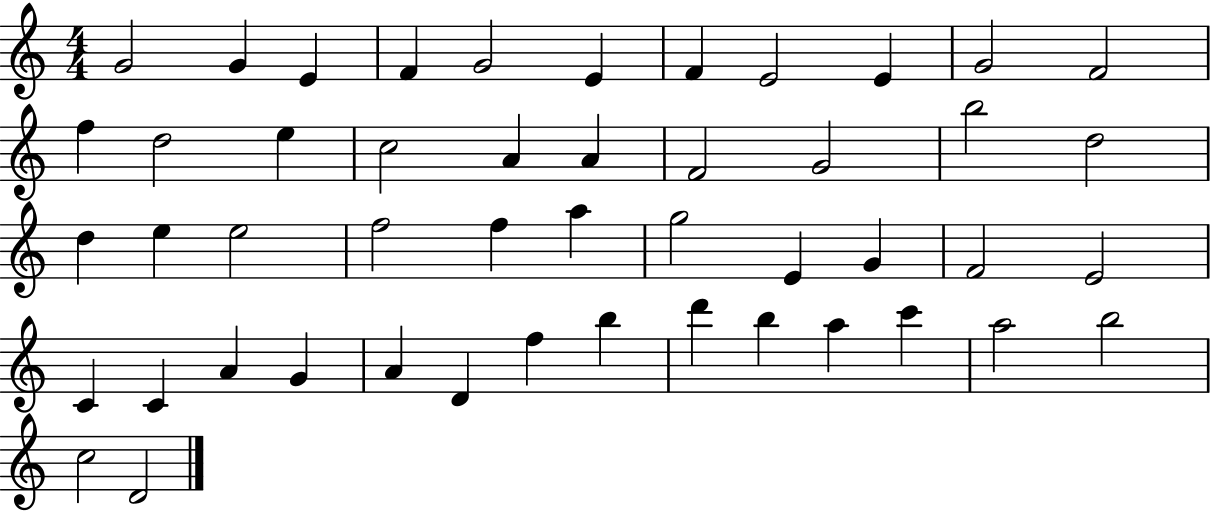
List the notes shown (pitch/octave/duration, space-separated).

G4/h G4/q E4/q F4/q G4/h E4/q F4/q E4/h E4/q G4/h F4/h F5/q D5/h E5/q C5/h A4/q A4/q F4/h G4/h B5/h D5/h D5/q E5/q E5/h F5/h F5/q A5/q G5/h E4/q G4/q F4/h E4/h C4/q C4/q A4/q G4/q A4/q D4/q F5/q B5/q D6/q B5/q A5/q C6/q A5/h B5/h C5/h D4/h